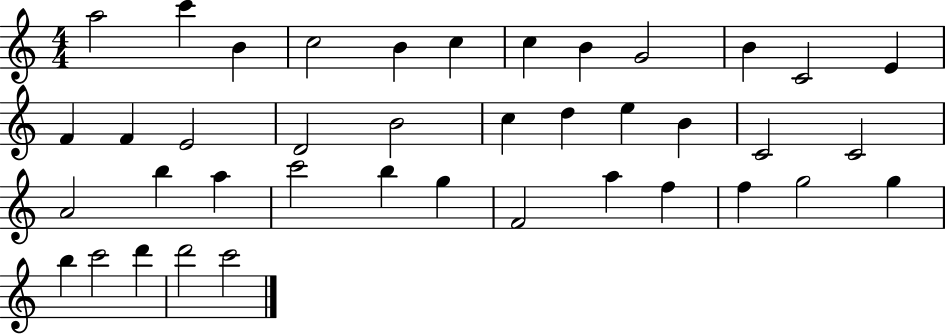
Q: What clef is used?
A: treble